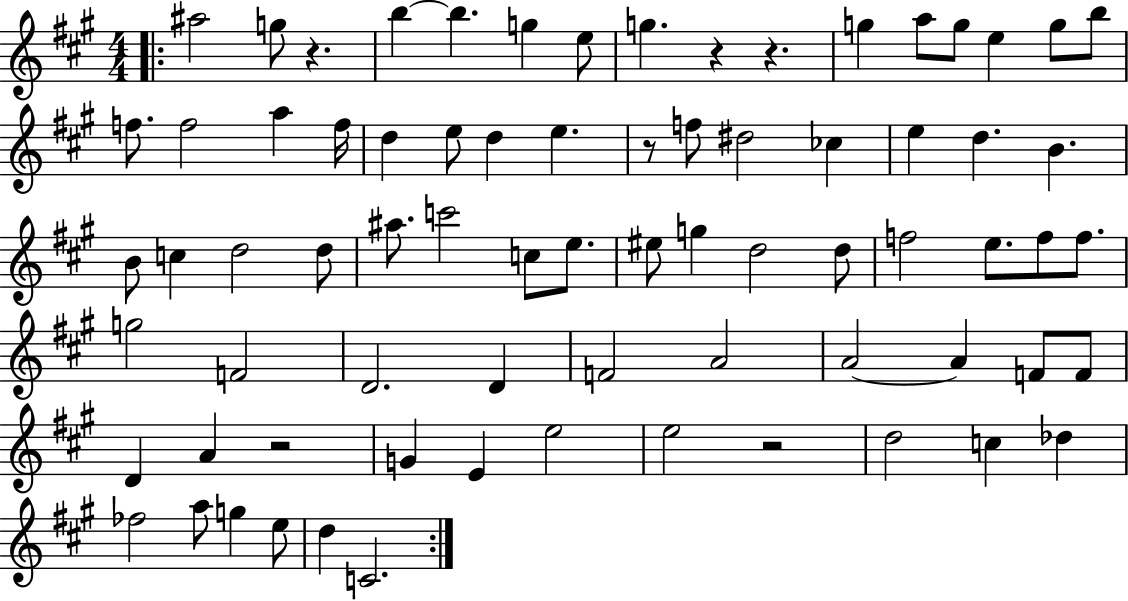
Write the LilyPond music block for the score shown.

{
  \clef treble
  \numericTimeSignature
  \time 4/4
  \key a \major
  \repeat volta 2 { \bar ".|:" ais''2 g''8 r4. | b''4~ b''4. g''4 e''8 | g''4. r4 r4. | g''4 a''8 g''8 e''4 g''8 b''8 | \break f''8. f''2 a''4 f''16 | d''4 e''8 d''4 e''4. | r8 f''8 dis''2 ces''4 | e''4 d''4. b'4. | \break b'8 c''4 d''2 d''8 | ais''8. c'''2 c''8 e''8. | eis''8 g''4 d''2 d''8 | f''2 e''8. f''8 f''8. | \break g''2 f'2 | d'2. d'4 | f'2 a'2 | a'2~ a'4 f'8 f'8 | \break d'4 a'4 r2 | g'4 e'4 e''2 | e''2 r2 | d''2 c''4 des''4 | \break fes''2 a''8 g''4 e''8 | d''4 c'2. | }
}